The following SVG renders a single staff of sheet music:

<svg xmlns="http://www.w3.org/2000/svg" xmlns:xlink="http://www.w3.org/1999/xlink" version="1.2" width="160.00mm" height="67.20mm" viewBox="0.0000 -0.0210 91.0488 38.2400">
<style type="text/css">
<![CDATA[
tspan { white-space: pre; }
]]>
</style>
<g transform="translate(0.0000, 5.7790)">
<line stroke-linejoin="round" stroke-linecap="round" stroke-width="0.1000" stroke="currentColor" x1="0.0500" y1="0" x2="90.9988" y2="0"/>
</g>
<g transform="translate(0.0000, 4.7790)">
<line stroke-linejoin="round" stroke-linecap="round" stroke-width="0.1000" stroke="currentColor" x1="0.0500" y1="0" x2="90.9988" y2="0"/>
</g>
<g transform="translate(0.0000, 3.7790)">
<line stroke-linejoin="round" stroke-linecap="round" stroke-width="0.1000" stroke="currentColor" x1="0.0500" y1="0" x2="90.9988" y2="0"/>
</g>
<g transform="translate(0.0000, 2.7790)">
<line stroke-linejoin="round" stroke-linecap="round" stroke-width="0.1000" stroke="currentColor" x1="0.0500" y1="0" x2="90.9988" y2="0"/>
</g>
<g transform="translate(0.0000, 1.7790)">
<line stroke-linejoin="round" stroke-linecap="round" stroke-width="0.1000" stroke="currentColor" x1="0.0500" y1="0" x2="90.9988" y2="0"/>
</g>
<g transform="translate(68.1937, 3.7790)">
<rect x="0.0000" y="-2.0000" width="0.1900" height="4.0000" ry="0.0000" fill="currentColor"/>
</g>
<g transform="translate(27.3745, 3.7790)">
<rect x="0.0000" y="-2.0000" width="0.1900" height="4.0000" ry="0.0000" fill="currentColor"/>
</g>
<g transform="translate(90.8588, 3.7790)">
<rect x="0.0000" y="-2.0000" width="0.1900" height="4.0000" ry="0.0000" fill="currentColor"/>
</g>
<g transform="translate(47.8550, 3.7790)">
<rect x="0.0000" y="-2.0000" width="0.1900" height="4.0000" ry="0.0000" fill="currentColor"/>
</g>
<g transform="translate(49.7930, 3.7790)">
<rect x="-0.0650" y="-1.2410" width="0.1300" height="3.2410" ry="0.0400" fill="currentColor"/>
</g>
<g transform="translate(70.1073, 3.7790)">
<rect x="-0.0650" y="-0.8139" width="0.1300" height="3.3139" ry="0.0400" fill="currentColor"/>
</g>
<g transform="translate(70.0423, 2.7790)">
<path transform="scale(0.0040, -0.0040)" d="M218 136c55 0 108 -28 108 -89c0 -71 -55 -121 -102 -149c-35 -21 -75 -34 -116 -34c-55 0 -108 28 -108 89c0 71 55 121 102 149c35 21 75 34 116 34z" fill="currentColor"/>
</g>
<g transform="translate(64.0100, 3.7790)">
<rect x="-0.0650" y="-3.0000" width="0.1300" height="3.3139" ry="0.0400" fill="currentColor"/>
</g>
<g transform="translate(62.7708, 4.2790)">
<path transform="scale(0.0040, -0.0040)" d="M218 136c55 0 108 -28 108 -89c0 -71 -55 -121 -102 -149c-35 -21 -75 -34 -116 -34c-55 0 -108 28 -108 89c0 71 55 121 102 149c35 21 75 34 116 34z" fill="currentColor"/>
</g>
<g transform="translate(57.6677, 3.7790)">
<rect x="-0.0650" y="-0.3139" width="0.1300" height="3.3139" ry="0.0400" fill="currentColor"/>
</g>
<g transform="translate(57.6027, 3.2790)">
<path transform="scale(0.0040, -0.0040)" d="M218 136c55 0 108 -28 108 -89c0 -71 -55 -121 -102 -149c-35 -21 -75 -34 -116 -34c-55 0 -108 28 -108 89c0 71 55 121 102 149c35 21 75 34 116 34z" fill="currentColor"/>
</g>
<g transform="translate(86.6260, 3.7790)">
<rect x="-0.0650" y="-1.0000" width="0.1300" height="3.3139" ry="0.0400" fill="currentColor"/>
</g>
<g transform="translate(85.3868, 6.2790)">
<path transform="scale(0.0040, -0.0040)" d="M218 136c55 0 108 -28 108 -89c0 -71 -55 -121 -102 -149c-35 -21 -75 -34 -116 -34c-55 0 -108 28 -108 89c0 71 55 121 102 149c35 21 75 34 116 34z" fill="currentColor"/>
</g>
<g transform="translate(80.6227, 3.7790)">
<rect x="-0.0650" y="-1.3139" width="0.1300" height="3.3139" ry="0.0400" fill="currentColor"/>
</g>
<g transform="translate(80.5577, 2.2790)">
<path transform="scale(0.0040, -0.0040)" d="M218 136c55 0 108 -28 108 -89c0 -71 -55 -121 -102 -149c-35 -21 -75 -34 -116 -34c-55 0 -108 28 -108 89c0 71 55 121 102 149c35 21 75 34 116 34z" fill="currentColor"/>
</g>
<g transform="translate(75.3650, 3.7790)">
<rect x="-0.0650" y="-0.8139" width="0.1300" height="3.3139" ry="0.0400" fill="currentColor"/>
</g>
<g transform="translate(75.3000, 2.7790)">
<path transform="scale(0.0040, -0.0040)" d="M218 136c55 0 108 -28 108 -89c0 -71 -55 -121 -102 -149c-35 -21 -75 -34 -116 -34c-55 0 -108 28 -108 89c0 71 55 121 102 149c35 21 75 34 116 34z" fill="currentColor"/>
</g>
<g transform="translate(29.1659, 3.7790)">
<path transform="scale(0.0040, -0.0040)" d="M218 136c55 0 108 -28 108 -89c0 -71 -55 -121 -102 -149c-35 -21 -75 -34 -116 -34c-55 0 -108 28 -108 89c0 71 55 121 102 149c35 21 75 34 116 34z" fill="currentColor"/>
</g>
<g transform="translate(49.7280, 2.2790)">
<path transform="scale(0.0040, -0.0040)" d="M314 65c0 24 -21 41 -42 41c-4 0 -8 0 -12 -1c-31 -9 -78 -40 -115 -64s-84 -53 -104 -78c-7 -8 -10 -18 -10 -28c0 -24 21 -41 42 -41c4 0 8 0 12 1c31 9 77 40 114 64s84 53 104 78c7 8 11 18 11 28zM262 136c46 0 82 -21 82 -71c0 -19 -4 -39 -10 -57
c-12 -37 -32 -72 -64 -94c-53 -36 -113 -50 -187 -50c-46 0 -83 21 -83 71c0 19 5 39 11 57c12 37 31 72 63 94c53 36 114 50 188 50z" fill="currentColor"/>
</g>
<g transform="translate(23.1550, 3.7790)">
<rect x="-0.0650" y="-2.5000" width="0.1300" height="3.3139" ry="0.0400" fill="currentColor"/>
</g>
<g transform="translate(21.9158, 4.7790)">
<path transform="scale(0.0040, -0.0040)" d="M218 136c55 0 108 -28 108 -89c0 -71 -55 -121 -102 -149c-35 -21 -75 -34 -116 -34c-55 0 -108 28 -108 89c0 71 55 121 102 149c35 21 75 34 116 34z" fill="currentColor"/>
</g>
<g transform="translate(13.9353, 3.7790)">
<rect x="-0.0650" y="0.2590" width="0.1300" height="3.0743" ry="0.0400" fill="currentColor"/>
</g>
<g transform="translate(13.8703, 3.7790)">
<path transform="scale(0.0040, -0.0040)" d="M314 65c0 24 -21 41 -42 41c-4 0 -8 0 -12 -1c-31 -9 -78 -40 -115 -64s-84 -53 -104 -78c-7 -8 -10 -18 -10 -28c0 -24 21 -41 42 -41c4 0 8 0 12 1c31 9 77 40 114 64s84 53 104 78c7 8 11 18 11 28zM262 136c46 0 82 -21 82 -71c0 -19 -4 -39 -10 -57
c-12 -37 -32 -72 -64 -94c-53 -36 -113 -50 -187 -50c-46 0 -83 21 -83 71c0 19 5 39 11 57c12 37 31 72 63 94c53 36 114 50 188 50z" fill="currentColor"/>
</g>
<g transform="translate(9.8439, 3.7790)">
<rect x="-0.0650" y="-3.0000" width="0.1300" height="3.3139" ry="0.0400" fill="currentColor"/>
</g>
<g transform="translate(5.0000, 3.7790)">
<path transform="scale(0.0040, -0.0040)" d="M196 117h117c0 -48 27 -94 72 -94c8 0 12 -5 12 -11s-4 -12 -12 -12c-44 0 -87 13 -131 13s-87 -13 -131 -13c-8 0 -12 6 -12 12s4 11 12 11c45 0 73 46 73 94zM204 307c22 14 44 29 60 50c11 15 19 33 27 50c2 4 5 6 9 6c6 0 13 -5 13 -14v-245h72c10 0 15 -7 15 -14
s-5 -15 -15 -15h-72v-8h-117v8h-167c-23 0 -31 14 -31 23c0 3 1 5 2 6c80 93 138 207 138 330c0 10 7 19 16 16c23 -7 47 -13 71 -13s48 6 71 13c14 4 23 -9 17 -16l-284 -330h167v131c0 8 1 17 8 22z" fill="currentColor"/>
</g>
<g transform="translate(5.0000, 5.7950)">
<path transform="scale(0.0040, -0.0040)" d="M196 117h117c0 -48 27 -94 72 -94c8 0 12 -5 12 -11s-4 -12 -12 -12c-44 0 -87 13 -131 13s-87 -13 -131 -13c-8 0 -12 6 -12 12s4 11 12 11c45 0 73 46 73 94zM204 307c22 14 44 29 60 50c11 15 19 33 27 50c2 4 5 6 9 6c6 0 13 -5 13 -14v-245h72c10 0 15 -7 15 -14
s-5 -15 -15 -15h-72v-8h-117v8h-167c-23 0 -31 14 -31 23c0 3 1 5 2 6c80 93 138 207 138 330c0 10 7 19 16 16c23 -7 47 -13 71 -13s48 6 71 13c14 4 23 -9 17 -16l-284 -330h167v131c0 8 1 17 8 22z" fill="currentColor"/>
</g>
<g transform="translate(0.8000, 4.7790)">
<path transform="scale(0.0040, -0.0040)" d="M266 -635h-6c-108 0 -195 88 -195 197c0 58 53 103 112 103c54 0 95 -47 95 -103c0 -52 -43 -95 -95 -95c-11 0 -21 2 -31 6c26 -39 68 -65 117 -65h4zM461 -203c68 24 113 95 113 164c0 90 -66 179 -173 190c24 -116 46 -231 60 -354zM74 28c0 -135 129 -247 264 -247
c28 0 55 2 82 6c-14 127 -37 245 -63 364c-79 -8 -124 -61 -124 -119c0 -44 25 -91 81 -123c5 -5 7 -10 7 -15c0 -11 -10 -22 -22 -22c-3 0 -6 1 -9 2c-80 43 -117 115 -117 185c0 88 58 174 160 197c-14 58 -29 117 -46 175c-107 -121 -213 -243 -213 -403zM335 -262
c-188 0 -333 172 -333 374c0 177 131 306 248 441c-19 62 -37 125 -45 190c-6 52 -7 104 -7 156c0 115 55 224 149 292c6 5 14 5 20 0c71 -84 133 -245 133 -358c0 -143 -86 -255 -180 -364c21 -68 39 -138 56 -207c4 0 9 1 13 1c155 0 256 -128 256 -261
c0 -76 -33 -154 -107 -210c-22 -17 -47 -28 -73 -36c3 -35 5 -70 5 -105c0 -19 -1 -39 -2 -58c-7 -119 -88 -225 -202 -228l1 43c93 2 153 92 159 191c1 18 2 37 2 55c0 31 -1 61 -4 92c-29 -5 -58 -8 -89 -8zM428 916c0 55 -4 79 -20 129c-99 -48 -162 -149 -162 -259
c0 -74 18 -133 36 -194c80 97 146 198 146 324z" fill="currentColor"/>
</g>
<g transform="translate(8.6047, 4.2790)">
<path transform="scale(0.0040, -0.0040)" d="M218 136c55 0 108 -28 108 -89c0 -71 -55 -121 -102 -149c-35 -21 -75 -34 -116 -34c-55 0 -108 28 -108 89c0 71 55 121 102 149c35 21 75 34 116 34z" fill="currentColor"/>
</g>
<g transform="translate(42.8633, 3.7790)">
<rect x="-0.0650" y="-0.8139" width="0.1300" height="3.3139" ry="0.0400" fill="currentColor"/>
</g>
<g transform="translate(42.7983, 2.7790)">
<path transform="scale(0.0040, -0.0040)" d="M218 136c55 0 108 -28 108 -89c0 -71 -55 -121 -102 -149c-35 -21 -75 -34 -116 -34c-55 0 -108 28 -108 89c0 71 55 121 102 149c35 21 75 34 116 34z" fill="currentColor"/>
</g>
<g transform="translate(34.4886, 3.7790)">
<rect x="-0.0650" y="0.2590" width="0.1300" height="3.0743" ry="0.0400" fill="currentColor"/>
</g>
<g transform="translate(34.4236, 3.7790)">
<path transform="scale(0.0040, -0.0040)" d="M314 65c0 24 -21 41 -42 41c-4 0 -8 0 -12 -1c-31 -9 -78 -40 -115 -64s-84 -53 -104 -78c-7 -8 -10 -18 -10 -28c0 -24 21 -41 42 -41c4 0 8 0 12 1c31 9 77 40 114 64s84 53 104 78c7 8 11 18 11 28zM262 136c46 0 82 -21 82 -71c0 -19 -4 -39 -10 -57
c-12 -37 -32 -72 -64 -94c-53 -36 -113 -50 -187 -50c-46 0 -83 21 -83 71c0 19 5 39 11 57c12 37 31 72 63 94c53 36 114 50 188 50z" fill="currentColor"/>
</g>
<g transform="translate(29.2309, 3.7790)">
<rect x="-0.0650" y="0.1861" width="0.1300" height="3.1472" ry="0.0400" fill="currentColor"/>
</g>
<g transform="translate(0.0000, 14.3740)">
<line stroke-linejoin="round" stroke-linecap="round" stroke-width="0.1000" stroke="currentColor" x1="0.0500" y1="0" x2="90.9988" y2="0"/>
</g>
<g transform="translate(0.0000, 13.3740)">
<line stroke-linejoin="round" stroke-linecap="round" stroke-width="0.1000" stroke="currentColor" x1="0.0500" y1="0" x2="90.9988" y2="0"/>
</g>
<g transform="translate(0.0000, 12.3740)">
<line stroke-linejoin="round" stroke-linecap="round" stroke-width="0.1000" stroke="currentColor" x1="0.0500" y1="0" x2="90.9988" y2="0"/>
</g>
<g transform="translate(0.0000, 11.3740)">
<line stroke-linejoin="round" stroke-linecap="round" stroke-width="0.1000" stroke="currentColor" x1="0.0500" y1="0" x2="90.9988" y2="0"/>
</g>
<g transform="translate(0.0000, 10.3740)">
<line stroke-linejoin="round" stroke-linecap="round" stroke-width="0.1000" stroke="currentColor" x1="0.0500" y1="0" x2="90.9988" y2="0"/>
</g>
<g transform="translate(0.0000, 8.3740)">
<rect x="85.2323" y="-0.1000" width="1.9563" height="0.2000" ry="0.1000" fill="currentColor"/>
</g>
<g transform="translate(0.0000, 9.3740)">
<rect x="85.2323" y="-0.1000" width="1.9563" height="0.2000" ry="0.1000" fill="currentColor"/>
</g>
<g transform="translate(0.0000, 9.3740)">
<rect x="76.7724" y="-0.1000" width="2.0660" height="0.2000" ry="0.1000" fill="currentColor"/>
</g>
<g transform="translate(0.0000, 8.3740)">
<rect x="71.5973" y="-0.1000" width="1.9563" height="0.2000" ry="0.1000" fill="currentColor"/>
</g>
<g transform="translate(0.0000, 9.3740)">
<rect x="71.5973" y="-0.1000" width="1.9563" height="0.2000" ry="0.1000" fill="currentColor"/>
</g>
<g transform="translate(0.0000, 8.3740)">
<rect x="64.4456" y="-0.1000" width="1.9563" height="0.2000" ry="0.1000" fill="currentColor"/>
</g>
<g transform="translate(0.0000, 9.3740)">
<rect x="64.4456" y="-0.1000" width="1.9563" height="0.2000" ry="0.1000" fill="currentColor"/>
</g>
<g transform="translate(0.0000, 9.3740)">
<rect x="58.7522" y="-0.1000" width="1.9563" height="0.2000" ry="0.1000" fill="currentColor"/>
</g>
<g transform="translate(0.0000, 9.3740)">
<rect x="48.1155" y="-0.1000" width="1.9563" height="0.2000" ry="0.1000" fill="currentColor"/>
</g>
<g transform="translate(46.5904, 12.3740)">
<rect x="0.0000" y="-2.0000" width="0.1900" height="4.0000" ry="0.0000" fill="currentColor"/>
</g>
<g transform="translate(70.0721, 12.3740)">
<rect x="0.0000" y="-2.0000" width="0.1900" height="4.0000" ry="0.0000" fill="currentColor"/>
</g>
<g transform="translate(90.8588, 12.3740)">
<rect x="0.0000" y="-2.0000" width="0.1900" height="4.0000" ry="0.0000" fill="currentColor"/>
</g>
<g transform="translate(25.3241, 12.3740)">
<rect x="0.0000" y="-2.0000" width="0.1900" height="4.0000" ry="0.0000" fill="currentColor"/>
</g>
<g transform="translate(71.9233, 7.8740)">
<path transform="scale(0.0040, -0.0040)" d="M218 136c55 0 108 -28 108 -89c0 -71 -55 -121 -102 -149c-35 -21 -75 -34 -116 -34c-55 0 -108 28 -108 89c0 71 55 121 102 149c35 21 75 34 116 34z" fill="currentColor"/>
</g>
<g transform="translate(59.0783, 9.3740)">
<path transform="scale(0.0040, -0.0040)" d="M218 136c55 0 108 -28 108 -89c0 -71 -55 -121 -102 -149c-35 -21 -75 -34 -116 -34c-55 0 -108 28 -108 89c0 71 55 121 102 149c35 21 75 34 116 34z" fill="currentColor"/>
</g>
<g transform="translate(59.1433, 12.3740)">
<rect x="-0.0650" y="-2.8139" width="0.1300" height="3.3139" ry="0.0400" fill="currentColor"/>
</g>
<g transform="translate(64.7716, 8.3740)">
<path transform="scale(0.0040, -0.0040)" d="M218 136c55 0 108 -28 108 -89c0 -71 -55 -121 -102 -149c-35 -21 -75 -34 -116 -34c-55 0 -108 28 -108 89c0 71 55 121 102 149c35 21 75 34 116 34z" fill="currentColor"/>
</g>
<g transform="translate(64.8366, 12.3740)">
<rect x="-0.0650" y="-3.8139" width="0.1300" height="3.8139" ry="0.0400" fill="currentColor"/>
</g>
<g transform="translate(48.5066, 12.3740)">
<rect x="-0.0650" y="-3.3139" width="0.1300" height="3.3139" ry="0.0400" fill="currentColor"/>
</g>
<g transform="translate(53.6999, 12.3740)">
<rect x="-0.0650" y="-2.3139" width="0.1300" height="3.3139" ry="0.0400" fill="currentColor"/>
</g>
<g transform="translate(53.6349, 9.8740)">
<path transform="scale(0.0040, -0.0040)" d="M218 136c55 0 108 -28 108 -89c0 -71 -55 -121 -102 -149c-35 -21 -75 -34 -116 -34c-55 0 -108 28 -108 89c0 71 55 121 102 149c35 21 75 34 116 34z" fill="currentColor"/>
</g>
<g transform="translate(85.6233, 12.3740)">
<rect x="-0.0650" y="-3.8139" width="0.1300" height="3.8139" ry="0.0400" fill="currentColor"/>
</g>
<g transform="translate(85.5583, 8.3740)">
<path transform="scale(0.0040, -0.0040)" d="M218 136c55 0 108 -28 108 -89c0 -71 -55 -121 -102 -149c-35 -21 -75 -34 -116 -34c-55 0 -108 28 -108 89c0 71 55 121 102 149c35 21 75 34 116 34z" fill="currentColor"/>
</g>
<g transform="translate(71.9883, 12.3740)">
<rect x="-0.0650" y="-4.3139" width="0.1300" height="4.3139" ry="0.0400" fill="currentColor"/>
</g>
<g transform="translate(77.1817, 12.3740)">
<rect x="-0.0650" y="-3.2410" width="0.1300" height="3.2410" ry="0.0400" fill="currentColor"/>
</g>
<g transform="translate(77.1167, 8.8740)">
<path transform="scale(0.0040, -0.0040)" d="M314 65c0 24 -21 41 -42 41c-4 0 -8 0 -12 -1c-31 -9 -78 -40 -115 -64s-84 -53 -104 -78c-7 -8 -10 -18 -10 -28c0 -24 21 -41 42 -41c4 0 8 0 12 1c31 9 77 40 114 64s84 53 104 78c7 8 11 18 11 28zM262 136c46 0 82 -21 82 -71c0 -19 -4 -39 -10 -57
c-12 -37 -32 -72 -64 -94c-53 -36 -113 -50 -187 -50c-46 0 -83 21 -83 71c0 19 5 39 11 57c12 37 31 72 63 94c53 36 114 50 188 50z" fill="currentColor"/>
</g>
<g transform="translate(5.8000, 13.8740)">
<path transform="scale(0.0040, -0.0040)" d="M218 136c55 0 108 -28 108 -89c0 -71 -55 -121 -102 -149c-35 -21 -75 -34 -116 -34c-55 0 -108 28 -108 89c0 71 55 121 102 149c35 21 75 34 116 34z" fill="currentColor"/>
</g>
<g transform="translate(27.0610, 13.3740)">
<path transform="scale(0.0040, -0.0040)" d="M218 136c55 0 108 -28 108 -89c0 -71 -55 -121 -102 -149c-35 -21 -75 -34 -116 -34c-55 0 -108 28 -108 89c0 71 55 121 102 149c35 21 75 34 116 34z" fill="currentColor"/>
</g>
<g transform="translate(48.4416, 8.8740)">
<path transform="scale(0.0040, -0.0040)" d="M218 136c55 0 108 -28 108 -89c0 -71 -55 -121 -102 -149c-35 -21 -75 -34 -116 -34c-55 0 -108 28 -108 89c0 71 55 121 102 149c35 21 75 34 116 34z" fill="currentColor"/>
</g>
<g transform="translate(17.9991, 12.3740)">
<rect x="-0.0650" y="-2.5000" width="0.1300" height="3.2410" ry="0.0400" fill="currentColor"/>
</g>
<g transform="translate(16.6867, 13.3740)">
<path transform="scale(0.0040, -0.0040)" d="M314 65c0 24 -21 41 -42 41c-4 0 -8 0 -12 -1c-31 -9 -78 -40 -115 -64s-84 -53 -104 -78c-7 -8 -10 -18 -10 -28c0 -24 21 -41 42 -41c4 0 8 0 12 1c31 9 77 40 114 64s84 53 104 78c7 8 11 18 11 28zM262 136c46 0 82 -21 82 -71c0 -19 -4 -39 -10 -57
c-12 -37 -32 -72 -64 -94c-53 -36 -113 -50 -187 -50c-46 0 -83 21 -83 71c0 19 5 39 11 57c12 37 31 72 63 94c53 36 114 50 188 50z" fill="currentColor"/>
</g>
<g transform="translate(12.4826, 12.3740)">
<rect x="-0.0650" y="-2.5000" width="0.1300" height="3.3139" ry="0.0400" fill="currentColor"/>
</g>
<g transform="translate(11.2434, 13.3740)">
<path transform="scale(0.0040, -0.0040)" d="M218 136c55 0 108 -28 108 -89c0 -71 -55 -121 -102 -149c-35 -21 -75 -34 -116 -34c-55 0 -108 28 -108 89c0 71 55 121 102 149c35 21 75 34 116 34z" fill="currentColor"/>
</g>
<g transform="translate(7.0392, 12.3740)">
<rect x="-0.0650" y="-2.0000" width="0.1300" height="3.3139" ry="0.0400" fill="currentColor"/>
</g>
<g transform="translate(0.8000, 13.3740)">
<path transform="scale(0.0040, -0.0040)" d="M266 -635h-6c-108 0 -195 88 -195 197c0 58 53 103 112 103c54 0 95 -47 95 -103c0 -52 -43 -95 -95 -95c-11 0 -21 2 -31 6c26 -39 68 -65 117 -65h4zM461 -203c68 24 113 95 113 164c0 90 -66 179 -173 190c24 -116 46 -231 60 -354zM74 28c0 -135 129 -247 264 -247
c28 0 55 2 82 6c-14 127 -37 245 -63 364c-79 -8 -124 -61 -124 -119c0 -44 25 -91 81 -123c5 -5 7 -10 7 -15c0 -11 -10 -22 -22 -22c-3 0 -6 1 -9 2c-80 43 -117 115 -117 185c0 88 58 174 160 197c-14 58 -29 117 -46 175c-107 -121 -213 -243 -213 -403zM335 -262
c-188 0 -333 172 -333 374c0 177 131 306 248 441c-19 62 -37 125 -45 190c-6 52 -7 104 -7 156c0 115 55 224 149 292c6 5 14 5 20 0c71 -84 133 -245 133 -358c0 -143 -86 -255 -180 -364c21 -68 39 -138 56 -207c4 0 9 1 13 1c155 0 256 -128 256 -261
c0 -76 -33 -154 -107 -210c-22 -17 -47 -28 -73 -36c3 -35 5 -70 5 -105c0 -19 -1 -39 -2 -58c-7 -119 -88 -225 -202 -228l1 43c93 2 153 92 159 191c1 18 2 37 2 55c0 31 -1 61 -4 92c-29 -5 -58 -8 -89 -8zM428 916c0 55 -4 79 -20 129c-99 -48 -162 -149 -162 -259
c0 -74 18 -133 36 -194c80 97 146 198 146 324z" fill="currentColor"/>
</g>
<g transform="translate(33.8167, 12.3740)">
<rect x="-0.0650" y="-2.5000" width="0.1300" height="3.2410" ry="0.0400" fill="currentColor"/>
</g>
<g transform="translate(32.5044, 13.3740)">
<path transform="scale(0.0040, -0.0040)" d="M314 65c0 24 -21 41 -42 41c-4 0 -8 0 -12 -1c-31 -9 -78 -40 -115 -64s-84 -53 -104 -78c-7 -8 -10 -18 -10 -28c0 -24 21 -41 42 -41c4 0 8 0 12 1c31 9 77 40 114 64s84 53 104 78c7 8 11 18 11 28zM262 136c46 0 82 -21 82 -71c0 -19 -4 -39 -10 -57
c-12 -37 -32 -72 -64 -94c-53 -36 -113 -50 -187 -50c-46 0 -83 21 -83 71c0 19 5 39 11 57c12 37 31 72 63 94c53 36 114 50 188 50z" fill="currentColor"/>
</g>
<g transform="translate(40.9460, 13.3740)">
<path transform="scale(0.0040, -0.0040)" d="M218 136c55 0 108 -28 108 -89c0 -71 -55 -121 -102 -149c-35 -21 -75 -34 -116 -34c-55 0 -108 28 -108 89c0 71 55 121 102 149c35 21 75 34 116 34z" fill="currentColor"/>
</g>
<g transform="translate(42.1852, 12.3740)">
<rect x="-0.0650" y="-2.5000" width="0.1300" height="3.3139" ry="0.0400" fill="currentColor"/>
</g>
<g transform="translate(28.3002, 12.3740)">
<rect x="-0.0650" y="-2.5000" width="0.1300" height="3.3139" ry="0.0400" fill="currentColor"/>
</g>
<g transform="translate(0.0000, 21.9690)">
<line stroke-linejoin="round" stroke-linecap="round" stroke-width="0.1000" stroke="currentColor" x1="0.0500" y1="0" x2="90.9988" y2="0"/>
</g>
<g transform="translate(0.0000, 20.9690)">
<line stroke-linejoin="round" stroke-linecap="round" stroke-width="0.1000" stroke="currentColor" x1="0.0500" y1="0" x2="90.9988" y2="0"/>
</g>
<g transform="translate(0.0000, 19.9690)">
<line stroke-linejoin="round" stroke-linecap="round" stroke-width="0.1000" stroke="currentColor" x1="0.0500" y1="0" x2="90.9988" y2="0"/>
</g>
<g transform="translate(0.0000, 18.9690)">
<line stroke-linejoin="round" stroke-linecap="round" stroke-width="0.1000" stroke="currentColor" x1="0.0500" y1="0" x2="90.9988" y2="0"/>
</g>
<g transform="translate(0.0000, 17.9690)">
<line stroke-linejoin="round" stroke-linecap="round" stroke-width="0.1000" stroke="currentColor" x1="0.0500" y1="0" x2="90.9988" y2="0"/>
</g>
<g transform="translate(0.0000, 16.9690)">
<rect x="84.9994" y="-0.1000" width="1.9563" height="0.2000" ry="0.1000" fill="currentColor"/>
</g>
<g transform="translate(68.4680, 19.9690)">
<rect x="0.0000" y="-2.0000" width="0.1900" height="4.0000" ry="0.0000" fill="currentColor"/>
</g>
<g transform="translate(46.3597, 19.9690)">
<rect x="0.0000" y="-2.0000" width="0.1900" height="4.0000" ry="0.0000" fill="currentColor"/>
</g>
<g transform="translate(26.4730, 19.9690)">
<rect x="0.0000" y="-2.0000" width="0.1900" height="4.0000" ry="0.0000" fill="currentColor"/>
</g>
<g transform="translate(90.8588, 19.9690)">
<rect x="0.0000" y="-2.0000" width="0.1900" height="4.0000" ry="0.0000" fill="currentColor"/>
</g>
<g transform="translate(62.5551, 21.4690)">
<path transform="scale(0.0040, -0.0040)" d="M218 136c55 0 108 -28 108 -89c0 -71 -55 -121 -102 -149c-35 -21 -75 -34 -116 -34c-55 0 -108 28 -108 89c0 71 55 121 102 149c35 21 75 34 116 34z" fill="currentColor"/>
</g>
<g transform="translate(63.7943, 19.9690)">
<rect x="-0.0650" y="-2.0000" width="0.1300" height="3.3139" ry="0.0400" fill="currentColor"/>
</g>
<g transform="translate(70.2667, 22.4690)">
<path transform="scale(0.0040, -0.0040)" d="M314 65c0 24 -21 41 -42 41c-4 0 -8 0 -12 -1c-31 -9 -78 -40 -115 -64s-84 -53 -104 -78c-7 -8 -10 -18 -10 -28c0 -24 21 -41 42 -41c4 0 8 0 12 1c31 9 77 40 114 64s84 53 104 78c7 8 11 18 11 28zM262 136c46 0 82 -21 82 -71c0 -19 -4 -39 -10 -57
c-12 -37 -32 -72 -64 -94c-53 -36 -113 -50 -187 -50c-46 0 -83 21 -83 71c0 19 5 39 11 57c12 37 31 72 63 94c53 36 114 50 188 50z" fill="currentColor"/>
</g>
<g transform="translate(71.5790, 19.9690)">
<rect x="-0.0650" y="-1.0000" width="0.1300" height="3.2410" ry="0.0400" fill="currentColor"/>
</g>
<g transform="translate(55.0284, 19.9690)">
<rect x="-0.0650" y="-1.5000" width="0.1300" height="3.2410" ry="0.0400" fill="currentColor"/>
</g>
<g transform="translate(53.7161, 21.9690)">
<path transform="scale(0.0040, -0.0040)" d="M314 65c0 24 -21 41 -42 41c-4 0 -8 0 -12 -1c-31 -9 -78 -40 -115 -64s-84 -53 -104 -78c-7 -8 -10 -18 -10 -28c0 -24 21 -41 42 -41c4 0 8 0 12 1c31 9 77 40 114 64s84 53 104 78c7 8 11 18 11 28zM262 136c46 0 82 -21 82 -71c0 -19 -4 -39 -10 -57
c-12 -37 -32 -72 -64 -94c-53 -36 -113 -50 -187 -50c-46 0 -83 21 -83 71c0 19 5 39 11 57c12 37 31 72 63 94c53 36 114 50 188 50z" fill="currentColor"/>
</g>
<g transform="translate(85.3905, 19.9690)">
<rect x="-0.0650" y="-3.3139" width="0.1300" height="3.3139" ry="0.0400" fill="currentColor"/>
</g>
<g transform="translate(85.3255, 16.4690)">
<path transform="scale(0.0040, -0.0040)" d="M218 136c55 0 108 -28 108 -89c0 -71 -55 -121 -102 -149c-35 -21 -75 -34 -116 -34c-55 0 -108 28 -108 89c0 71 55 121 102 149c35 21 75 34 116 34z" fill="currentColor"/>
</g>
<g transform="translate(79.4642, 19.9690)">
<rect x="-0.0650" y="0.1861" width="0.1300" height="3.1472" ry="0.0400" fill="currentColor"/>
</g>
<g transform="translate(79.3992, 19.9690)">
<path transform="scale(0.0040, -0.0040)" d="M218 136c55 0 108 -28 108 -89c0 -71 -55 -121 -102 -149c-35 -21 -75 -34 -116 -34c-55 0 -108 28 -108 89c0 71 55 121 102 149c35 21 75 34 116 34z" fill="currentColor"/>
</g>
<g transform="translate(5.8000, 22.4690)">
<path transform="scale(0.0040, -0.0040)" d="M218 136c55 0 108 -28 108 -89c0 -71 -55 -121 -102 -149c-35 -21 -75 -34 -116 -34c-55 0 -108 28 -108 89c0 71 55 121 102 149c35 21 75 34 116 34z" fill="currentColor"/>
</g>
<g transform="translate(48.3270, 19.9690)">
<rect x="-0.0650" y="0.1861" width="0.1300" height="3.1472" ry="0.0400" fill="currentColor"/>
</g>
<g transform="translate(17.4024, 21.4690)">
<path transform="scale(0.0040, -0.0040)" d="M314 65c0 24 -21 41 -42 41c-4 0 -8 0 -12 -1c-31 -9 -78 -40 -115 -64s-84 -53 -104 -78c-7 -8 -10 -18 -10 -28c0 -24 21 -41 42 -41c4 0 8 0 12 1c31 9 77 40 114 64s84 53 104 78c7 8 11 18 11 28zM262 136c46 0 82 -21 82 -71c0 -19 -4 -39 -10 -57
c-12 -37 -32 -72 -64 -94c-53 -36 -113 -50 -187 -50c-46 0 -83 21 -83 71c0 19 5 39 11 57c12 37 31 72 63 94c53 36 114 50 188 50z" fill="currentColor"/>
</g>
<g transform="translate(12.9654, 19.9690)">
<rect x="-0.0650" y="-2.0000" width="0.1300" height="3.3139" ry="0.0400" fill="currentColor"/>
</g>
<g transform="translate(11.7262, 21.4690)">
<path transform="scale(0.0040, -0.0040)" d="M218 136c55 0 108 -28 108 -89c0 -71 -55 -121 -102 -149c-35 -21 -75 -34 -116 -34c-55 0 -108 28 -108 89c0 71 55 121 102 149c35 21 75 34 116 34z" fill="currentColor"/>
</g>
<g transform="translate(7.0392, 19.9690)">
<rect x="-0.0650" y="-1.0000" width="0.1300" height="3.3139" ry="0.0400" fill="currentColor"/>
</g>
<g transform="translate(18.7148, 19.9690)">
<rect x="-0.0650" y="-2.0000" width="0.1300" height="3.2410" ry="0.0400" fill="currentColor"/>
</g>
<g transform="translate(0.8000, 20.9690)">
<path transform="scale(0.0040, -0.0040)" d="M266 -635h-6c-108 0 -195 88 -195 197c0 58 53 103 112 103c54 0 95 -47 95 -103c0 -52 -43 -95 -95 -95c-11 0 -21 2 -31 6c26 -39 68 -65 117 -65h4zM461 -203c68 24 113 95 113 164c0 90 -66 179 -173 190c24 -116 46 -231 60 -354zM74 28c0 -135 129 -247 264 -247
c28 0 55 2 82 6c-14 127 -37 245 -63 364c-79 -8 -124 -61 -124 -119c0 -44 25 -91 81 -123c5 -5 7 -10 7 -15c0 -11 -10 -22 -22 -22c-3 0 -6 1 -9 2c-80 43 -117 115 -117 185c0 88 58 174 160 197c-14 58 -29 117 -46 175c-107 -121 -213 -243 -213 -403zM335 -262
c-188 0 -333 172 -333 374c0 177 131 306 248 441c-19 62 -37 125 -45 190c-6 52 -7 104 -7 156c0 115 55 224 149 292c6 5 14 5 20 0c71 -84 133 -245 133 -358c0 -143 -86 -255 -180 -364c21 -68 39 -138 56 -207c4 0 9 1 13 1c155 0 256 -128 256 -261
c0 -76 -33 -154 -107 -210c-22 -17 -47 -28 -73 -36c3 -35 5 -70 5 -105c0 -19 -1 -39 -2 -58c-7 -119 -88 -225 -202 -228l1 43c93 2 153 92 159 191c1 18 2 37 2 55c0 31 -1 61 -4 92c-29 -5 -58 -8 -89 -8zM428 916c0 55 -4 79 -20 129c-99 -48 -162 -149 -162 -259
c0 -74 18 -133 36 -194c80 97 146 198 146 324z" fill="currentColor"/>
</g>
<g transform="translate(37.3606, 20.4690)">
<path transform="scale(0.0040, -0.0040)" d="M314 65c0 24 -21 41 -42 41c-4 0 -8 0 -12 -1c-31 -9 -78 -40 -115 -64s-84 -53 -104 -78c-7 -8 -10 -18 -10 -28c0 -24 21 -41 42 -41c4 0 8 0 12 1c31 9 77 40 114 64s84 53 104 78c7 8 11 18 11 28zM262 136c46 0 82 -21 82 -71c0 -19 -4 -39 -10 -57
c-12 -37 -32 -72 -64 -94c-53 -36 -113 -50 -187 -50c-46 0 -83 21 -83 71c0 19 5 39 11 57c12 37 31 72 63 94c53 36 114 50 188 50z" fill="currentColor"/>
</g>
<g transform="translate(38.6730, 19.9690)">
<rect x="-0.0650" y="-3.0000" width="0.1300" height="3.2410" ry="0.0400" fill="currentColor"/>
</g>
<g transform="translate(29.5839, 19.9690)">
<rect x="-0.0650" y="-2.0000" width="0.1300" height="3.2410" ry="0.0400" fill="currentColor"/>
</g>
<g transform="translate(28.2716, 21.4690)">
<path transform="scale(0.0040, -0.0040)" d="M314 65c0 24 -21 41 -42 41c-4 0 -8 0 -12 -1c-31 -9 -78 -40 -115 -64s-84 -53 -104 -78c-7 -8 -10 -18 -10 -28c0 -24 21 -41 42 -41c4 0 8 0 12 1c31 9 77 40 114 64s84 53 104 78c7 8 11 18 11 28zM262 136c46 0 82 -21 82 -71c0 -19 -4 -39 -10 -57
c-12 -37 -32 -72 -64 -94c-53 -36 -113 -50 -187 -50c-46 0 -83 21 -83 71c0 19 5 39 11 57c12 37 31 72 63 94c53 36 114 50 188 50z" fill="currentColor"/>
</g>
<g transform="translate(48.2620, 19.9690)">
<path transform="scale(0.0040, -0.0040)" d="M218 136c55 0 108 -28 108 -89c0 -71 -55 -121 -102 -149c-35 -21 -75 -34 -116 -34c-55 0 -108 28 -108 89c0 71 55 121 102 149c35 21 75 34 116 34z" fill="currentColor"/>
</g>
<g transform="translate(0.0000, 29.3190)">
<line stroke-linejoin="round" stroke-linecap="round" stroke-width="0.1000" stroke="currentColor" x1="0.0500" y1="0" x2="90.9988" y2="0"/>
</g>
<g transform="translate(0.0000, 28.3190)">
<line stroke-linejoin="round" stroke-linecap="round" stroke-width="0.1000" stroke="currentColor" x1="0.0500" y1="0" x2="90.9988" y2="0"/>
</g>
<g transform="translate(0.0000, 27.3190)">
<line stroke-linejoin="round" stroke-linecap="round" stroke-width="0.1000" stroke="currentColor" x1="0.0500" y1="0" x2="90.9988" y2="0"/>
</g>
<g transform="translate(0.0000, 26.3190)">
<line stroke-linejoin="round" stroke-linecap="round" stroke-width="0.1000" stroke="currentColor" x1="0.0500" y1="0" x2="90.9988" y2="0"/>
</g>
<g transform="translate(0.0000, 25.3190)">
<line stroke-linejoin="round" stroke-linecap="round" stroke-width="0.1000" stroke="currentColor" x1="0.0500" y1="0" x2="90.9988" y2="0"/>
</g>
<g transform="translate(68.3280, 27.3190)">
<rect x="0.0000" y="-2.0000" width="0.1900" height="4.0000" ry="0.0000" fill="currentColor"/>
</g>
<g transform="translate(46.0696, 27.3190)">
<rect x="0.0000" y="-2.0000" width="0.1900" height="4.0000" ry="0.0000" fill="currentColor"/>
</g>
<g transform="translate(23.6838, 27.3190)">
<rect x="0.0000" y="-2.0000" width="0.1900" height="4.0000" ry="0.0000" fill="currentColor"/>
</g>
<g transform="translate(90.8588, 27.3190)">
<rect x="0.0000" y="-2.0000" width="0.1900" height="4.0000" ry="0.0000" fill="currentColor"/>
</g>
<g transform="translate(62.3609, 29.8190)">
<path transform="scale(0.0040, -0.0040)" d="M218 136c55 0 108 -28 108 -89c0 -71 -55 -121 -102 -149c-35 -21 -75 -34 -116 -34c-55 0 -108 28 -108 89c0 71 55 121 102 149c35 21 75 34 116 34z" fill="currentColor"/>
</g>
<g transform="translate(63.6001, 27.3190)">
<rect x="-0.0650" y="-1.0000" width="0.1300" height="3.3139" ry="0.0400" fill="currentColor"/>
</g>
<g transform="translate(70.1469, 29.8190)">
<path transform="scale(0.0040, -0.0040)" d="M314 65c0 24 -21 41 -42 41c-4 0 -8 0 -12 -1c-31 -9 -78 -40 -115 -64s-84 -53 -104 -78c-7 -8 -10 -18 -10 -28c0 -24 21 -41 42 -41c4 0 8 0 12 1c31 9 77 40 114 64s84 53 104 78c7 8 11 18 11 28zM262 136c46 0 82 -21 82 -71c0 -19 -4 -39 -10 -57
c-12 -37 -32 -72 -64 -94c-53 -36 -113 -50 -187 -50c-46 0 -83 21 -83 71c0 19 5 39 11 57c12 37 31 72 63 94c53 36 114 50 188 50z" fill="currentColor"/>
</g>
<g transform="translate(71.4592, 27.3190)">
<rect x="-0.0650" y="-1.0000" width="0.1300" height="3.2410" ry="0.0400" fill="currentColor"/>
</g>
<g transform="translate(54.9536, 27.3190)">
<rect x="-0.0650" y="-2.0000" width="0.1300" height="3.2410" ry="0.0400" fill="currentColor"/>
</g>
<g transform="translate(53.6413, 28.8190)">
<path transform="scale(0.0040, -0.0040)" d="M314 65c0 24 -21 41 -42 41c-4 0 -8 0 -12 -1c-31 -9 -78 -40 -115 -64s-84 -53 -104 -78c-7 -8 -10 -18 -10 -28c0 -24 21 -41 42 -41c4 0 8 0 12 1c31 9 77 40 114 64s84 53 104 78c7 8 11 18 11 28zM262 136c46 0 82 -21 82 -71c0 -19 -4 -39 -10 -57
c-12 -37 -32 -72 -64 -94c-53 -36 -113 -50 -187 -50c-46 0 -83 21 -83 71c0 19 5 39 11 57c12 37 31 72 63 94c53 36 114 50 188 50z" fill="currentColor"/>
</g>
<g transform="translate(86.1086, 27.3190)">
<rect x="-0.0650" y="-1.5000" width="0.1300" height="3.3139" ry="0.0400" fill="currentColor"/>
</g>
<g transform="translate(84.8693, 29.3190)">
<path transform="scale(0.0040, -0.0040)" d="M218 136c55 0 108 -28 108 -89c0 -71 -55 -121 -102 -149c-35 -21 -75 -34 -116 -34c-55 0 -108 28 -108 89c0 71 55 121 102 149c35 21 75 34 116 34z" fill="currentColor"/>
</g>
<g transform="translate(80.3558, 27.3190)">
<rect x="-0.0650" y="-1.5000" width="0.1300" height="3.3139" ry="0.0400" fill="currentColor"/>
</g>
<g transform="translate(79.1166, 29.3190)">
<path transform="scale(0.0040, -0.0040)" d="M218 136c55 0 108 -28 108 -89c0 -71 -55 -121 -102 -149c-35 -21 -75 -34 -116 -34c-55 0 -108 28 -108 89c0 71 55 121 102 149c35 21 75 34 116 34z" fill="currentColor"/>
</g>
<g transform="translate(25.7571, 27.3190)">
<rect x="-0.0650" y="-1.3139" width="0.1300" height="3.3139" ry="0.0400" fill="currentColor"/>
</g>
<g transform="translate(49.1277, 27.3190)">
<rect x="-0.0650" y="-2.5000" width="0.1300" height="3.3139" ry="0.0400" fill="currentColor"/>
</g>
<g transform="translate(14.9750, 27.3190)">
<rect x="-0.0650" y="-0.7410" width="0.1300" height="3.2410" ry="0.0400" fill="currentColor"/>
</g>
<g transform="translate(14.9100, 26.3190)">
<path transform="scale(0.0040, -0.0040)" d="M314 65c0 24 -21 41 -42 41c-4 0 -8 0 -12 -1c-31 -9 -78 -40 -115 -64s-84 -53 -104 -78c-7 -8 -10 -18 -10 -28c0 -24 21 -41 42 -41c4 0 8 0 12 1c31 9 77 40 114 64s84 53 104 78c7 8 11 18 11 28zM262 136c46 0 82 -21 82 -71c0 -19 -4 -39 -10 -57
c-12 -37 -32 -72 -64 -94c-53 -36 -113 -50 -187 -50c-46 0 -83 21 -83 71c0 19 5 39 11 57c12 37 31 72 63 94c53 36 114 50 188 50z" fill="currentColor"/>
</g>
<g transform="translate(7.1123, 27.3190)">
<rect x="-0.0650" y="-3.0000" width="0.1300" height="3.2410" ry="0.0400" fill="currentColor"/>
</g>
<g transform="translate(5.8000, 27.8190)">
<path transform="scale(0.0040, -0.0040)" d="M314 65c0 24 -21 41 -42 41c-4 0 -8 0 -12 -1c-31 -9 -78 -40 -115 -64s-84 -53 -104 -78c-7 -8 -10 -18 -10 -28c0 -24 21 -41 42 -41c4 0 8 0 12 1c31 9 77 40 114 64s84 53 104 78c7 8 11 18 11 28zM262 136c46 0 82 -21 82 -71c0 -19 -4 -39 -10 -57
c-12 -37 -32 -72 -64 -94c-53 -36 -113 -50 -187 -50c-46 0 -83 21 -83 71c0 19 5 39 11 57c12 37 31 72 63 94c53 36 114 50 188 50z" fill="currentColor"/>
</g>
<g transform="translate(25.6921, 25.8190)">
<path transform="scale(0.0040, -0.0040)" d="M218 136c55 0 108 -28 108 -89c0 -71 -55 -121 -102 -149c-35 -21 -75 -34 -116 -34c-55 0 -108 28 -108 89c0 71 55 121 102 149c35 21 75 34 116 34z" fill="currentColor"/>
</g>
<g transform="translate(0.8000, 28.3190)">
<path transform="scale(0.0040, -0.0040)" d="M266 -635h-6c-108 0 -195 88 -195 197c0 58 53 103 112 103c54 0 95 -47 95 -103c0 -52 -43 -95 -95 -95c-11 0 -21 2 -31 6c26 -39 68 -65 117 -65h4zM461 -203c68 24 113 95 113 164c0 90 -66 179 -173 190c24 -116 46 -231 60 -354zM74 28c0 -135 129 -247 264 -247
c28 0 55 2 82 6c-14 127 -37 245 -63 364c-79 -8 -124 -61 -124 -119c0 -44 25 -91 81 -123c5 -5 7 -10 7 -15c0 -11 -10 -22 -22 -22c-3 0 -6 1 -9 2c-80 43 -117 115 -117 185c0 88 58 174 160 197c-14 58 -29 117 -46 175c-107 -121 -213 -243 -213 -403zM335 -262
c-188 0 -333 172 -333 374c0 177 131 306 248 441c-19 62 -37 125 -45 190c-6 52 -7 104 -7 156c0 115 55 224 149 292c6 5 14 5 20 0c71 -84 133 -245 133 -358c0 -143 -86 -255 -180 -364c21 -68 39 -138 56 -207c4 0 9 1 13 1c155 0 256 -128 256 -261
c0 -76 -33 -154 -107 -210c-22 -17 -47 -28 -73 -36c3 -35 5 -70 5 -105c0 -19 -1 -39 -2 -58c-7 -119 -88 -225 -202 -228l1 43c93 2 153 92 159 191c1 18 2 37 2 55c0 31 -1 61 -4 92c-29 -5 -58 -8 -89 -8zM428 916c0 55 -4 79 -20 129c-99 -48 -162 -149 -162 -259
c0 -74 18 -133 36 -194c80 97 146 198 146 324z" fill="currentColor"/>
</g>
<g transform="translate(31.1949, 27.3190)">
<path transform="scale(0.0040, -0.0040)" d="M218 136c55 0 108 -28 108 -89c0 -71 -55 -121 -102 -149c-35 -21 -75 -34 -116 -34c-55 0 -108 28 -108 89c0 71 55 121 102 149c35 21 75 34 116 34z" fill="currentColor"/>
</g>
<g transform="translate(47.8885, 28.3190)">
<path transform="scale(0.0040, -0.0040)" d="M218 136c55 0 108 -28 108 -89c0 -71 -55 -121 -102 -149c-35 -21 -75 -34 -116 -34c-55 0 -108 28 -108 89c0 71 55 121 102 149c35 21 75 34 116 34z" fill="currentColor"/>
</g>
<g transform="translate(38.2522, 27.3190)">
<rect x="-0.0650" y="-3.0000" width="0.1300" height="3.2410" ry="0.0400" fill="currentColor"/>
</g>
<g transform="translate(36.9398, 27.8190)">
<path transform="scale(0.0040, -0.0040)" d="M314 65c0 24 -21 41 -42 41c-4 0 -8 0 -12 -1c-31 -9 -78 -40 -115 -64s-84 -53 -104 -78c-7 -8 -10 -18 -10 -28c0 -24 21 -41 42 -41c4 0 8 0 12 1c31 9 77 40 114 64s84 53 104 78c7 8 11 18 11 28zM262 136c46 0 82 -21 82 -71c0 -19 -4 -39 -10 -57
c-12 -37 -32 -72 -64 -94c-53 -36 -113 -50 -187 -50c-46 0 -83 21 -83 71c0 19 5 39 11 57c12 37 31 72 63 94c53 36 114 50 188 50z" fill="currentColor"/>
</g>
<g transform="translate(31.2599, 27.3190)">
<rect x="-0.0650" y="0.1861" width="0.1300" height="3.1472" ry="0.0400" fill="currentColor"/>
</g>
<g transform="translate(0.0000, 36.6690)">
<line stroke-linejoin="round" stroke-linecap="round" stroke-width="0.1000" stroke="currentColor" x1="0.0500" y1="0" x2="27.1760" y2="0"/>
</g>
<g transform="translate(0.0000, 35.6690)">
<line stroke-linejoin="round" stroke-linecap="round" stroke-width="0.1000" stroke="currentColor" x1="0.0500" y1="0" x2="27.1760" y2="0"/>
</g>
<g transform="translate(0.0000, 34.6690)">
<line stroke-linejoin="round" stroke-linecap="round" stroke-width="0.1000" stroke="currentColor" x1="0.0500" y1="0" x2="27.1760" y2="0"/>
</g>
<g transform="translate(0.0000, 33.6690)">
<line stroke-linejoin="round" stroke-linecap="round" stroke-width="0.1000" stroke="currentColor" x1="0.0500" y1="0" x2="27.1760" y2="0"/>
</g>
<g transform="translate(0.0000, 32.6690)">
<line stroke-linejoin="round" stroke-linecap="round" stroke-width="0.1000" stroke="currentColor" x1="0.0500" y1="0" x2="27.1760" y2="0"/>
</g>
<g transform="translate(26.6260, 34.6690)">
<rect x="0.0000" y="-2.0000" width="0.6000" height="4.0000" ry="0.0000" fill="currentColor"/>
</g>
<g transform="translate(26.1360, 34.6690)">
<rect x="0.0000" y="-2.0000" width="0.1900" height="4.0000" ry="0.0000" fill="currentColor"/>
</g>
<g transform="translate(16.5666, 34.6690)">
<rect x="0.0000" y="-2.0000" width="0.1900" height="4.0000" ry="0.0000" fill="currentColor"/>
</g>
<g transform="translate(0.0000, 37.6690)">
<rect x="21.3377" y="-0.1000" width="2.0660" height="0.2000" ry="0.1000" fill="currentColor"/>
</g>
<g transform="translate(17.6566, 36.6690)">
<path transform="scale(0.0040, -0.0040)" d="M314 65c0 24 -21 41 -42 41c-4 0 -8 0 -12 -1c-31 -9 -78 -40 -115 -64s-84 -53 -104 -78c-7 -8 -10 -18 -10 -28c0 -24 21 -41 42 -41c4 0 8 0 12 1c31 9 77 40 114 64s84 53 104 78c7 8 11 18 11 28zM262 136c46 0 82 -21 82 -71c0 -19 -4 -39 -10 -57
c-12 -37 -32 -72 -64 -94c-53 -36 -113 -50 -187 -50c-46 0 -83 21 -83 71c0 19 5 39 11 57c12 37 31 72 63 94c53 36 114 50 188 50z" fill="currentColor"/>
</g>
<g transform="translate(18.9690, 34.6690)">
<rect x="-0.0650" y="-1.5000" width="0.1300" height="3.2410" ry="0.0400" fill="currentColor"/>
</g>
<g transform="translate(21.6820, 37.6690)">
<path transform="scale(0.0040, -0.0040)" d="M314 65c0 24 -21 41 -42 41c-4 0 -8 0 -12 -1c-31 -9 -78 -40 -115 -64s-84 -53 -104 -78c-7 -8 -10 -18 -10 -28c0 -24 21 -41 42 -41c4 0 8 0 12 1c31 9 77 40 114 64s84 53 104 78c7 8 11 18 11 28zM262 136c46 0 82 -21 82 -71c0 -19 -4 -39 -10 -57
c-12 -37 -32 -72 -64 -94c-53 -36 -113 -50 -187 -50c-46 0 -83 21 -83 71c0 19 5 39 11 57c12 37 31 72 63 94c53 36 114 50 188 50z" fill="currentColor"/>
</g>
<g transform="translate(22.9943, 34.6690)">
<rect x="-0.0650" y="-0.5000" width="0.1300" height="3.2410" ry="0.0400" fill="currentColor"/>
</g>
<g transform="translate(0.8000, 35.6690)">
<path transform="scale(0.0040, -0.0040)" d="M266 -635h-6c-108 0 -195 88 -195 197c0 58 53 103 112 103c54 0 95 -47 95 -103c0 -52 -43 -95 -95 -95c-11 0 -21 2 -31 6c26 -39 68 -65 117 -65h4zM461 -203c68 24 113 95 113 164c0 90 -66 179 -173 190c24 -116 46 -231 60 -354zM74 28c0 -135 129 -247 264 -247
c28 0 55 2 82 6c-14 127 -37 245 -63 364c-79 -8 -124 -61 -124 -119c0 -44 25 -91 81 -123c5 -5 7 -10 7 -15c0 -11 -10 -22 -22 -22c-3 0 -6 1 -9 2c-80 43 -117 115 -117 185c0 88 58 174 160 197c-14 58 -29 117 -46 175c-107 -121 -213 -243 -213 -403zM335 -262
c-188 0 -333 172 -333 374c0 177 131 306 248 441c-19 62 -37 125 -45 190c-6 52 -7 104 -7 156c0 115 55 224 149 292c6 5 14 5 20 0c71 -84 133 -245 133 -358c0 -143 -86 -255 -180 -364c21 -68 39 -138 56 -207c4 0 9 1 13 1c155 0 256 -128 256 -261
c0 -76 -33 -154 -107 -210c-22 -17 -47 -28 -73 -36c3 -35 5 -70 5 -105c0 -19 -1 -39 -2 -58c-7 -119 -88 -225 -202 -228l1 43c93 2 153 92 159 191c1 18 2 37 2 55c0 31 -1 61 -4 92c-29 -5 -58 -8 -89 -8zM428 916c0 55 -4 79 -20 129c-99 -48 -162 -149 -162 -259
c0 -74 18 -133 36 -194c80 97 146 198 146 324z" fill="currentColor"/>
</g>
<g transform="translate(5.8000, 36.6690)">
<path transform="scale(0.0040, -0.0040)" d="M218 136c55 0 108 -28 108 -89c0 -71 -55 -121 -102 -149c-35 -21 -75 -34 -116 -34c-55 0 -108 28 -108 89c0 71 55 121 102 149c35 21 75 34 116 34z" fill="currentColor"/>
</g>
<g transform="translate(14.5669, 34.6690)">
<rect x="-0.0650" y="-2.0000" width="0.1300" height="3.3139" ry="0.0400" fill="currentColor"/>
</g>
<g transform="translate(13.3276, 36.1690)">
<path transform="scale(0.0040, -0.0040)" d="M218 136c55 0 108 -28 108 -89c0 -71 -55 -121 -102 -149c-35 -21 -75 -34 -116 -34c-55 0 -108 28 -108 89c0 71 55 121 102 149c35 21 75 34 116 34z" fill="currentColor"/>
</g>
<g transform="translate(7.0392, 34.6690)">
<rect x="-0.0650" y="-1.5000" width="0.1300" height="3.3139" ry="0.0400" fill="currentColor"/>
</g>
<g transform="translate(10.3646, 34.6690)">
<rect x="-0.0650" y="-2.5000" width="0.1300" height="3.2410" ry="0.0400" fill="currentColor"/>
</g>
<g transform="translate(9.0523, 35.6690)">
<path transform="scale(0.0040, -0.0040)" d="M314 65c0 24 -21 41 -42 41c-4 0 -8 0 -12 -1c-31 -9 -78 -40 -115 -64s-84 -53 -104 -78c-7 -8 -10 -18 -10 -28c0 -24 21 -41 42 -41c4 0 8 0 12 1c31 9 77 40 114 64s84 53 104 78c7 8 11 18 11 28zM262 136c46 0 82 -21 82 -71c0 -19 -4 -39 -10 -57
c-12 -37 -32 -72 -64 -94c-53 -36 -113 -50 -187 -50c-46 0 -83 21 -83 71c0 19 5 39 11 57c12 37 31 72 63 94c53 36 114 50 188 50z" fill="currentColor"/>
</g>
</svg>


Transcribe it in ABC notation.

X:1
T:
M:4/4
L:1/8
K:C
A2 B4 G2 | B2 B4 d2 | e4 c2 A2 | d2 d2 e2 D2 |
F2 G2 G4 | G2 G4 G2 | b2 g2 a2 c'2 | d'2 b4 c'2 |
D2 F2 F4 | F4 A4 | B2 E4 F2 | D4 B2 b2 |
A4 d4 | e2 B2 A4 | G2 F4 D2 | D4 E2 E2 |
E2 G4 F2 | E4 C4 |]